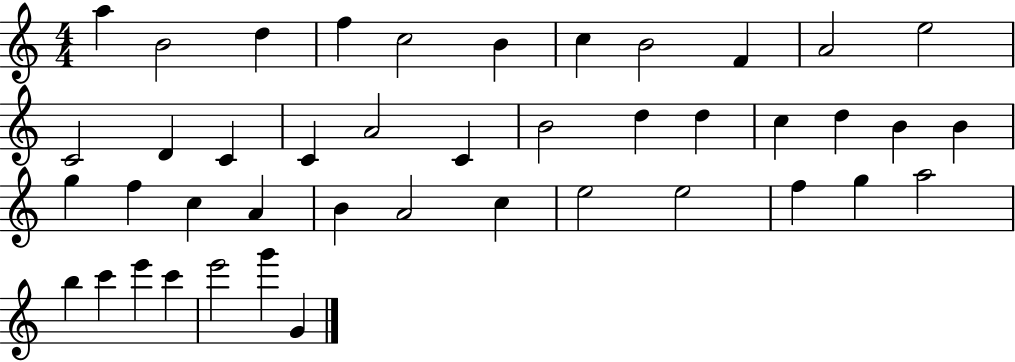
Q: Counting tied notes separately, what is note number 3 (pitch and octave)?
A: D5